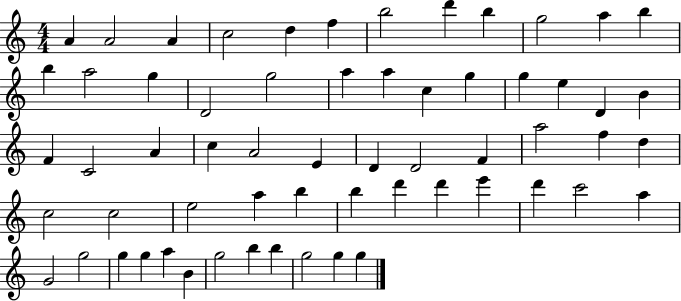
{
  \clef treble
  \numericTimeSignature
  \time 4/4
  \key c \major
  a'4 a'2 a'4 | c''2 d''4 f''4 | b''2 d'''4 b''4 | g''2 a''4 b''4 | \break b''4 a''2 g''4 | d'2 g''2 | a''4 a''4 c''4 g''4 | g''4 e''4 d'4 b'4 | \break f'4 c'2 a'4 | c''4 a'2 e'4 | d'4 d'2 f'4 | a''2 f''4 d''4 | \break c''2 c''2 | e''2 a''4 b''4 | b''4 d'''4 d'''4 e'''4 | d'''4 c'''2 a''4 | \break g'2 g''2 | g''4 g''4 a''4 b'4 | g''2 b''4 b''4 | g''2 g''4 g''4 | \break \bar "|."
}